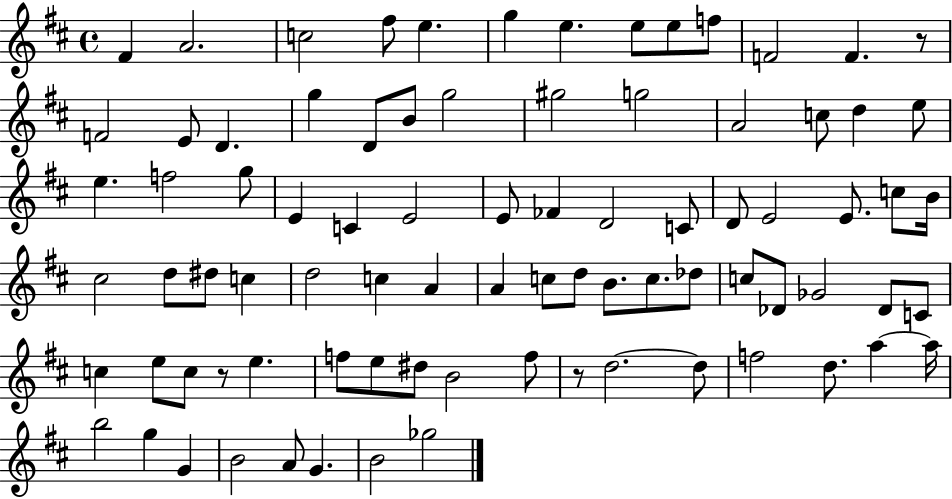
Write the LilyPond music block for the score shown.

{
  \clef treble
  \time 4/4
  \defaultTimeSignature
  \key d \major
  fis'4 a'2. | c''2 fis''8 e''4. | g''4 e''4. e''8 e''8 f''8 | f'2 f'4. r8 | \break f'2 e'8 d'4. | g''4 d'8 b'8 g''2 | gis''2 g''2 | a'2 c''8 d''4 e''8 | \break e''4. f''2 g''8 | e'4 c'4 e'2 | e'8 fes'4 d'2 c'8 | d'8 e'2 e'8. c''8 b'16 | \break cis''2 d''8 dis''8 c''4 | d''2 c''4 a'4 | a'4 c''8 d''8 b'8. c''8. des''8 | c''8 des'8 ges'2 des'8 c'8 | \break c''4 e''8 c''8 r8 e''4. | f''8 e''8 dis''8 b'2 f''8 | r8 d''2.~ d''8 | f''2 d''8. a''4~ a''16 | \break b''2 g''4 g'4 | b'2 a'8 g'4. | b'2 ges''2 | \bar "|."
}